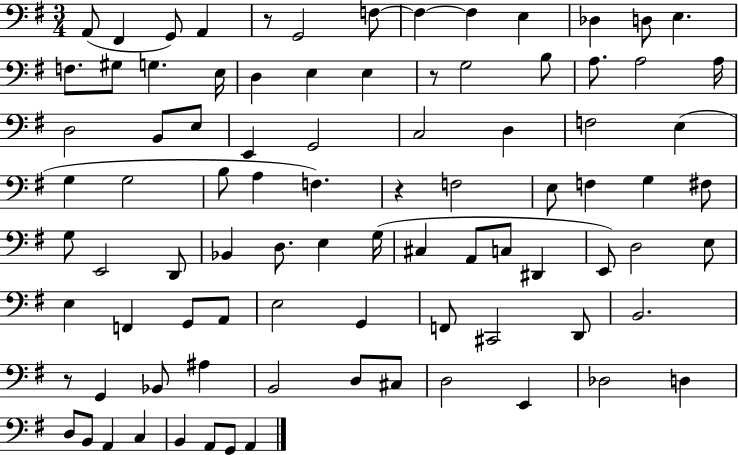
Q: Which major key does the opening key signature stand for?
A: G major